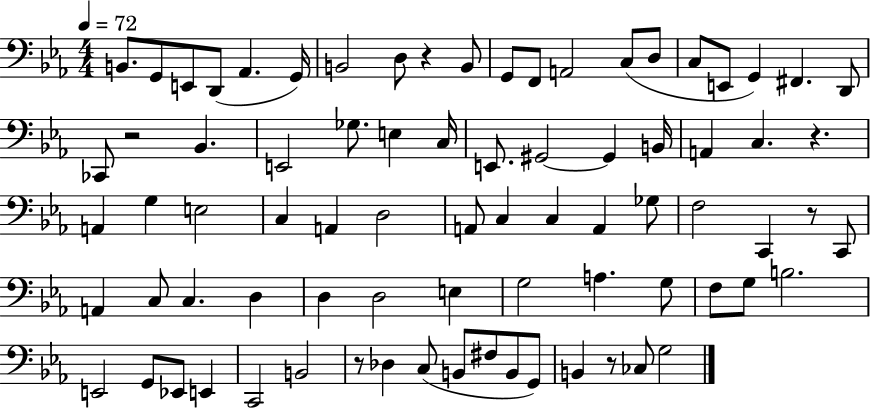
B2/e. G2/e E2/e D2/e Ab2/q. G2/s B2/h D3/e R/q B2/e G2/e F2/e A2/h C3/e D3/e C3/e E2/e G2/q F#2/q. D2/e Cb2/e R/h Bb2/q. E2/h Gb3/e. E3/q C3/s E2/e. G#2/h G#2/q B2/s A2/q C3/q. R/q. A2/q G3/q E3/h C3/q A2/q D3/h A2/e C3/q C3/q A2/q Gb3/e F3/h C2/q R/e C2/e A2/q C3/e C3/q. D3/q D3/q D3/h E3/q G3/h A3/q. G3/e F3/e G3/e B3/h. E2/h G2/e Eb2/e E2/q C2/h B2/h R/e Db3/q C3/e B2/e F#3/e B2/e G2/e B2/q R/e Cb3/e G3/h